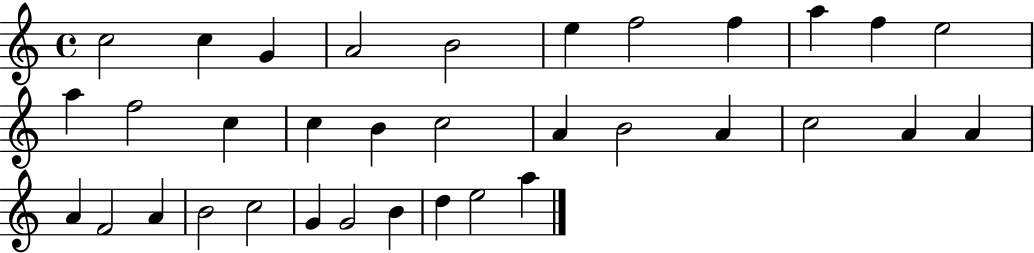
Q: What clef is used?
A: treble